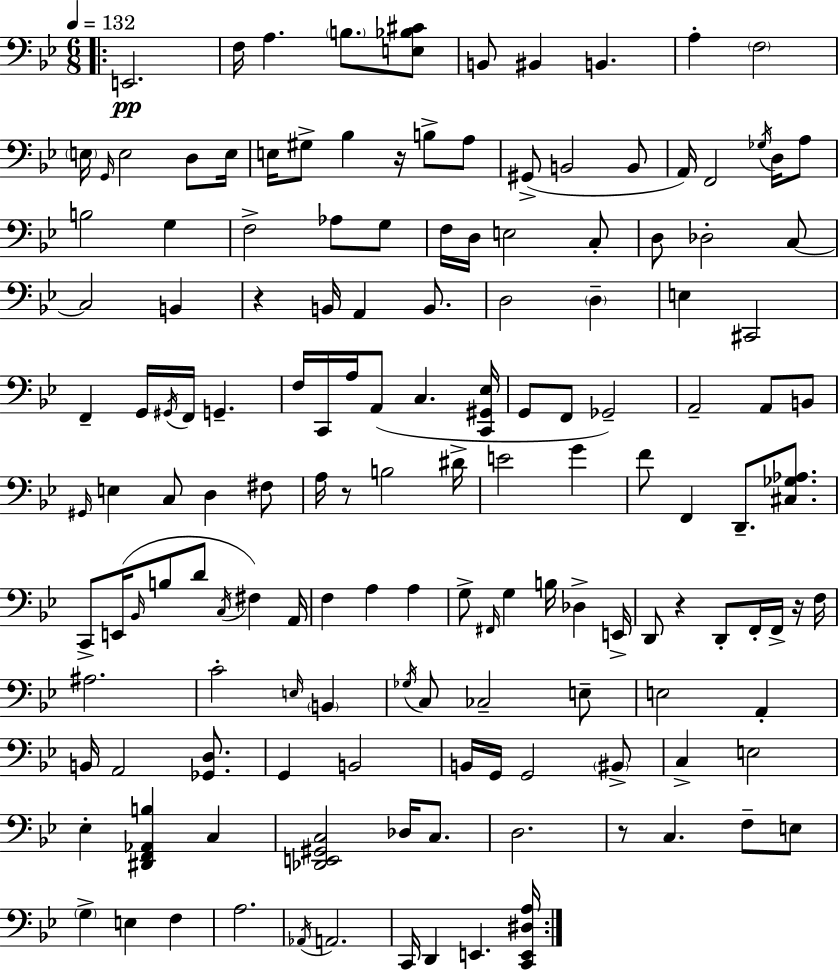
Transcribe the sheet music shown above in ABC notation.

X:1
T:
M:6/8
L:1/8
Q:1/4=132
K:Gm clef=bass
|: !pp!=E,,6 | F,/2 A,3 =B,3/2 [=E,_B,^C] | =B,, ^B,,2 =B,,3 | .A,2 F,4 |
=E,/2 {G,,/2} =E,4 D, =E,/2 | =E,/2 !accent!^G, B,2 z/2 !accent!=B, A, | (!accent!^G,, =B,,4 =B,, | A,,/2) F,,4 {/_G,/2} D,/2 A, |
=B,4 G,2 | !accent!F,4 _A, G, | F,/2 D,/2 =E,4 .C, | D, ._D,4 C,- |
C,4 =B,,2 | z2 =B,,/2 A,,2 =B,,3/2 | D,4 !tenuto!D,2 | =E,2 ^C,,4 |
!tenuto!F,,2 G,,/2 {/^G,,/2} F,,/2 !tenuto!=G,,3 | F,/2 C,,/2 A,/2 (A,, C,3 [C,,^G,,E,]/2 | G,, F,, !tenuto!_G,,4) | !tenuto!A,,4 A,, =B,, |
{^G,,/2} =E,2 C, D,2 ^F, | A,/2 z =B,4 !accent!^D/2 | =E4 G2 | F F,,2 !tenuto!D,,3/2 [^C,_G,_A,]3/2 |
!accent!C,, (=E,,/2 {B,,/2} =B, D {/C,/2} ^F,2) A,,/2 | F,2 A,2 A,2 | !accent!G, {^F,,/2} G,2 =B,/2 !accent!_D,2 !accent!=E,,/2 | D,, z2 .D,, .F,,/2 !accent!F,,/2 z/2 F,/2 |
^A,6 | .C4 {=E,/2} =B,,2 | {/_G,/2} C, !tenuto!_C,4 !tenuto!=E, | =E,4 .A,,2 |
=B,,/2 A,,4 [_G,,D,]3/2 | G,,2 =B,,4 | =B,,/2 G,,/2 G,,4 !accent!^B,, | !accent!C,2 =E,4 |
.E,2 [^D,,F,,_A,,=B,]2 C,2 | [_D,,=E,,^G,,C,]4 _D,/2 C,3/2 | D,6 | z C,3 !tenuto!F, =E, |
!accent!G,2 =E,2 F,2 | A,6 | {/_A,,/2} =A,,6 | C,,/2 D,,2 =E,,3 [C,,=E,,^D,A,]/2 :|